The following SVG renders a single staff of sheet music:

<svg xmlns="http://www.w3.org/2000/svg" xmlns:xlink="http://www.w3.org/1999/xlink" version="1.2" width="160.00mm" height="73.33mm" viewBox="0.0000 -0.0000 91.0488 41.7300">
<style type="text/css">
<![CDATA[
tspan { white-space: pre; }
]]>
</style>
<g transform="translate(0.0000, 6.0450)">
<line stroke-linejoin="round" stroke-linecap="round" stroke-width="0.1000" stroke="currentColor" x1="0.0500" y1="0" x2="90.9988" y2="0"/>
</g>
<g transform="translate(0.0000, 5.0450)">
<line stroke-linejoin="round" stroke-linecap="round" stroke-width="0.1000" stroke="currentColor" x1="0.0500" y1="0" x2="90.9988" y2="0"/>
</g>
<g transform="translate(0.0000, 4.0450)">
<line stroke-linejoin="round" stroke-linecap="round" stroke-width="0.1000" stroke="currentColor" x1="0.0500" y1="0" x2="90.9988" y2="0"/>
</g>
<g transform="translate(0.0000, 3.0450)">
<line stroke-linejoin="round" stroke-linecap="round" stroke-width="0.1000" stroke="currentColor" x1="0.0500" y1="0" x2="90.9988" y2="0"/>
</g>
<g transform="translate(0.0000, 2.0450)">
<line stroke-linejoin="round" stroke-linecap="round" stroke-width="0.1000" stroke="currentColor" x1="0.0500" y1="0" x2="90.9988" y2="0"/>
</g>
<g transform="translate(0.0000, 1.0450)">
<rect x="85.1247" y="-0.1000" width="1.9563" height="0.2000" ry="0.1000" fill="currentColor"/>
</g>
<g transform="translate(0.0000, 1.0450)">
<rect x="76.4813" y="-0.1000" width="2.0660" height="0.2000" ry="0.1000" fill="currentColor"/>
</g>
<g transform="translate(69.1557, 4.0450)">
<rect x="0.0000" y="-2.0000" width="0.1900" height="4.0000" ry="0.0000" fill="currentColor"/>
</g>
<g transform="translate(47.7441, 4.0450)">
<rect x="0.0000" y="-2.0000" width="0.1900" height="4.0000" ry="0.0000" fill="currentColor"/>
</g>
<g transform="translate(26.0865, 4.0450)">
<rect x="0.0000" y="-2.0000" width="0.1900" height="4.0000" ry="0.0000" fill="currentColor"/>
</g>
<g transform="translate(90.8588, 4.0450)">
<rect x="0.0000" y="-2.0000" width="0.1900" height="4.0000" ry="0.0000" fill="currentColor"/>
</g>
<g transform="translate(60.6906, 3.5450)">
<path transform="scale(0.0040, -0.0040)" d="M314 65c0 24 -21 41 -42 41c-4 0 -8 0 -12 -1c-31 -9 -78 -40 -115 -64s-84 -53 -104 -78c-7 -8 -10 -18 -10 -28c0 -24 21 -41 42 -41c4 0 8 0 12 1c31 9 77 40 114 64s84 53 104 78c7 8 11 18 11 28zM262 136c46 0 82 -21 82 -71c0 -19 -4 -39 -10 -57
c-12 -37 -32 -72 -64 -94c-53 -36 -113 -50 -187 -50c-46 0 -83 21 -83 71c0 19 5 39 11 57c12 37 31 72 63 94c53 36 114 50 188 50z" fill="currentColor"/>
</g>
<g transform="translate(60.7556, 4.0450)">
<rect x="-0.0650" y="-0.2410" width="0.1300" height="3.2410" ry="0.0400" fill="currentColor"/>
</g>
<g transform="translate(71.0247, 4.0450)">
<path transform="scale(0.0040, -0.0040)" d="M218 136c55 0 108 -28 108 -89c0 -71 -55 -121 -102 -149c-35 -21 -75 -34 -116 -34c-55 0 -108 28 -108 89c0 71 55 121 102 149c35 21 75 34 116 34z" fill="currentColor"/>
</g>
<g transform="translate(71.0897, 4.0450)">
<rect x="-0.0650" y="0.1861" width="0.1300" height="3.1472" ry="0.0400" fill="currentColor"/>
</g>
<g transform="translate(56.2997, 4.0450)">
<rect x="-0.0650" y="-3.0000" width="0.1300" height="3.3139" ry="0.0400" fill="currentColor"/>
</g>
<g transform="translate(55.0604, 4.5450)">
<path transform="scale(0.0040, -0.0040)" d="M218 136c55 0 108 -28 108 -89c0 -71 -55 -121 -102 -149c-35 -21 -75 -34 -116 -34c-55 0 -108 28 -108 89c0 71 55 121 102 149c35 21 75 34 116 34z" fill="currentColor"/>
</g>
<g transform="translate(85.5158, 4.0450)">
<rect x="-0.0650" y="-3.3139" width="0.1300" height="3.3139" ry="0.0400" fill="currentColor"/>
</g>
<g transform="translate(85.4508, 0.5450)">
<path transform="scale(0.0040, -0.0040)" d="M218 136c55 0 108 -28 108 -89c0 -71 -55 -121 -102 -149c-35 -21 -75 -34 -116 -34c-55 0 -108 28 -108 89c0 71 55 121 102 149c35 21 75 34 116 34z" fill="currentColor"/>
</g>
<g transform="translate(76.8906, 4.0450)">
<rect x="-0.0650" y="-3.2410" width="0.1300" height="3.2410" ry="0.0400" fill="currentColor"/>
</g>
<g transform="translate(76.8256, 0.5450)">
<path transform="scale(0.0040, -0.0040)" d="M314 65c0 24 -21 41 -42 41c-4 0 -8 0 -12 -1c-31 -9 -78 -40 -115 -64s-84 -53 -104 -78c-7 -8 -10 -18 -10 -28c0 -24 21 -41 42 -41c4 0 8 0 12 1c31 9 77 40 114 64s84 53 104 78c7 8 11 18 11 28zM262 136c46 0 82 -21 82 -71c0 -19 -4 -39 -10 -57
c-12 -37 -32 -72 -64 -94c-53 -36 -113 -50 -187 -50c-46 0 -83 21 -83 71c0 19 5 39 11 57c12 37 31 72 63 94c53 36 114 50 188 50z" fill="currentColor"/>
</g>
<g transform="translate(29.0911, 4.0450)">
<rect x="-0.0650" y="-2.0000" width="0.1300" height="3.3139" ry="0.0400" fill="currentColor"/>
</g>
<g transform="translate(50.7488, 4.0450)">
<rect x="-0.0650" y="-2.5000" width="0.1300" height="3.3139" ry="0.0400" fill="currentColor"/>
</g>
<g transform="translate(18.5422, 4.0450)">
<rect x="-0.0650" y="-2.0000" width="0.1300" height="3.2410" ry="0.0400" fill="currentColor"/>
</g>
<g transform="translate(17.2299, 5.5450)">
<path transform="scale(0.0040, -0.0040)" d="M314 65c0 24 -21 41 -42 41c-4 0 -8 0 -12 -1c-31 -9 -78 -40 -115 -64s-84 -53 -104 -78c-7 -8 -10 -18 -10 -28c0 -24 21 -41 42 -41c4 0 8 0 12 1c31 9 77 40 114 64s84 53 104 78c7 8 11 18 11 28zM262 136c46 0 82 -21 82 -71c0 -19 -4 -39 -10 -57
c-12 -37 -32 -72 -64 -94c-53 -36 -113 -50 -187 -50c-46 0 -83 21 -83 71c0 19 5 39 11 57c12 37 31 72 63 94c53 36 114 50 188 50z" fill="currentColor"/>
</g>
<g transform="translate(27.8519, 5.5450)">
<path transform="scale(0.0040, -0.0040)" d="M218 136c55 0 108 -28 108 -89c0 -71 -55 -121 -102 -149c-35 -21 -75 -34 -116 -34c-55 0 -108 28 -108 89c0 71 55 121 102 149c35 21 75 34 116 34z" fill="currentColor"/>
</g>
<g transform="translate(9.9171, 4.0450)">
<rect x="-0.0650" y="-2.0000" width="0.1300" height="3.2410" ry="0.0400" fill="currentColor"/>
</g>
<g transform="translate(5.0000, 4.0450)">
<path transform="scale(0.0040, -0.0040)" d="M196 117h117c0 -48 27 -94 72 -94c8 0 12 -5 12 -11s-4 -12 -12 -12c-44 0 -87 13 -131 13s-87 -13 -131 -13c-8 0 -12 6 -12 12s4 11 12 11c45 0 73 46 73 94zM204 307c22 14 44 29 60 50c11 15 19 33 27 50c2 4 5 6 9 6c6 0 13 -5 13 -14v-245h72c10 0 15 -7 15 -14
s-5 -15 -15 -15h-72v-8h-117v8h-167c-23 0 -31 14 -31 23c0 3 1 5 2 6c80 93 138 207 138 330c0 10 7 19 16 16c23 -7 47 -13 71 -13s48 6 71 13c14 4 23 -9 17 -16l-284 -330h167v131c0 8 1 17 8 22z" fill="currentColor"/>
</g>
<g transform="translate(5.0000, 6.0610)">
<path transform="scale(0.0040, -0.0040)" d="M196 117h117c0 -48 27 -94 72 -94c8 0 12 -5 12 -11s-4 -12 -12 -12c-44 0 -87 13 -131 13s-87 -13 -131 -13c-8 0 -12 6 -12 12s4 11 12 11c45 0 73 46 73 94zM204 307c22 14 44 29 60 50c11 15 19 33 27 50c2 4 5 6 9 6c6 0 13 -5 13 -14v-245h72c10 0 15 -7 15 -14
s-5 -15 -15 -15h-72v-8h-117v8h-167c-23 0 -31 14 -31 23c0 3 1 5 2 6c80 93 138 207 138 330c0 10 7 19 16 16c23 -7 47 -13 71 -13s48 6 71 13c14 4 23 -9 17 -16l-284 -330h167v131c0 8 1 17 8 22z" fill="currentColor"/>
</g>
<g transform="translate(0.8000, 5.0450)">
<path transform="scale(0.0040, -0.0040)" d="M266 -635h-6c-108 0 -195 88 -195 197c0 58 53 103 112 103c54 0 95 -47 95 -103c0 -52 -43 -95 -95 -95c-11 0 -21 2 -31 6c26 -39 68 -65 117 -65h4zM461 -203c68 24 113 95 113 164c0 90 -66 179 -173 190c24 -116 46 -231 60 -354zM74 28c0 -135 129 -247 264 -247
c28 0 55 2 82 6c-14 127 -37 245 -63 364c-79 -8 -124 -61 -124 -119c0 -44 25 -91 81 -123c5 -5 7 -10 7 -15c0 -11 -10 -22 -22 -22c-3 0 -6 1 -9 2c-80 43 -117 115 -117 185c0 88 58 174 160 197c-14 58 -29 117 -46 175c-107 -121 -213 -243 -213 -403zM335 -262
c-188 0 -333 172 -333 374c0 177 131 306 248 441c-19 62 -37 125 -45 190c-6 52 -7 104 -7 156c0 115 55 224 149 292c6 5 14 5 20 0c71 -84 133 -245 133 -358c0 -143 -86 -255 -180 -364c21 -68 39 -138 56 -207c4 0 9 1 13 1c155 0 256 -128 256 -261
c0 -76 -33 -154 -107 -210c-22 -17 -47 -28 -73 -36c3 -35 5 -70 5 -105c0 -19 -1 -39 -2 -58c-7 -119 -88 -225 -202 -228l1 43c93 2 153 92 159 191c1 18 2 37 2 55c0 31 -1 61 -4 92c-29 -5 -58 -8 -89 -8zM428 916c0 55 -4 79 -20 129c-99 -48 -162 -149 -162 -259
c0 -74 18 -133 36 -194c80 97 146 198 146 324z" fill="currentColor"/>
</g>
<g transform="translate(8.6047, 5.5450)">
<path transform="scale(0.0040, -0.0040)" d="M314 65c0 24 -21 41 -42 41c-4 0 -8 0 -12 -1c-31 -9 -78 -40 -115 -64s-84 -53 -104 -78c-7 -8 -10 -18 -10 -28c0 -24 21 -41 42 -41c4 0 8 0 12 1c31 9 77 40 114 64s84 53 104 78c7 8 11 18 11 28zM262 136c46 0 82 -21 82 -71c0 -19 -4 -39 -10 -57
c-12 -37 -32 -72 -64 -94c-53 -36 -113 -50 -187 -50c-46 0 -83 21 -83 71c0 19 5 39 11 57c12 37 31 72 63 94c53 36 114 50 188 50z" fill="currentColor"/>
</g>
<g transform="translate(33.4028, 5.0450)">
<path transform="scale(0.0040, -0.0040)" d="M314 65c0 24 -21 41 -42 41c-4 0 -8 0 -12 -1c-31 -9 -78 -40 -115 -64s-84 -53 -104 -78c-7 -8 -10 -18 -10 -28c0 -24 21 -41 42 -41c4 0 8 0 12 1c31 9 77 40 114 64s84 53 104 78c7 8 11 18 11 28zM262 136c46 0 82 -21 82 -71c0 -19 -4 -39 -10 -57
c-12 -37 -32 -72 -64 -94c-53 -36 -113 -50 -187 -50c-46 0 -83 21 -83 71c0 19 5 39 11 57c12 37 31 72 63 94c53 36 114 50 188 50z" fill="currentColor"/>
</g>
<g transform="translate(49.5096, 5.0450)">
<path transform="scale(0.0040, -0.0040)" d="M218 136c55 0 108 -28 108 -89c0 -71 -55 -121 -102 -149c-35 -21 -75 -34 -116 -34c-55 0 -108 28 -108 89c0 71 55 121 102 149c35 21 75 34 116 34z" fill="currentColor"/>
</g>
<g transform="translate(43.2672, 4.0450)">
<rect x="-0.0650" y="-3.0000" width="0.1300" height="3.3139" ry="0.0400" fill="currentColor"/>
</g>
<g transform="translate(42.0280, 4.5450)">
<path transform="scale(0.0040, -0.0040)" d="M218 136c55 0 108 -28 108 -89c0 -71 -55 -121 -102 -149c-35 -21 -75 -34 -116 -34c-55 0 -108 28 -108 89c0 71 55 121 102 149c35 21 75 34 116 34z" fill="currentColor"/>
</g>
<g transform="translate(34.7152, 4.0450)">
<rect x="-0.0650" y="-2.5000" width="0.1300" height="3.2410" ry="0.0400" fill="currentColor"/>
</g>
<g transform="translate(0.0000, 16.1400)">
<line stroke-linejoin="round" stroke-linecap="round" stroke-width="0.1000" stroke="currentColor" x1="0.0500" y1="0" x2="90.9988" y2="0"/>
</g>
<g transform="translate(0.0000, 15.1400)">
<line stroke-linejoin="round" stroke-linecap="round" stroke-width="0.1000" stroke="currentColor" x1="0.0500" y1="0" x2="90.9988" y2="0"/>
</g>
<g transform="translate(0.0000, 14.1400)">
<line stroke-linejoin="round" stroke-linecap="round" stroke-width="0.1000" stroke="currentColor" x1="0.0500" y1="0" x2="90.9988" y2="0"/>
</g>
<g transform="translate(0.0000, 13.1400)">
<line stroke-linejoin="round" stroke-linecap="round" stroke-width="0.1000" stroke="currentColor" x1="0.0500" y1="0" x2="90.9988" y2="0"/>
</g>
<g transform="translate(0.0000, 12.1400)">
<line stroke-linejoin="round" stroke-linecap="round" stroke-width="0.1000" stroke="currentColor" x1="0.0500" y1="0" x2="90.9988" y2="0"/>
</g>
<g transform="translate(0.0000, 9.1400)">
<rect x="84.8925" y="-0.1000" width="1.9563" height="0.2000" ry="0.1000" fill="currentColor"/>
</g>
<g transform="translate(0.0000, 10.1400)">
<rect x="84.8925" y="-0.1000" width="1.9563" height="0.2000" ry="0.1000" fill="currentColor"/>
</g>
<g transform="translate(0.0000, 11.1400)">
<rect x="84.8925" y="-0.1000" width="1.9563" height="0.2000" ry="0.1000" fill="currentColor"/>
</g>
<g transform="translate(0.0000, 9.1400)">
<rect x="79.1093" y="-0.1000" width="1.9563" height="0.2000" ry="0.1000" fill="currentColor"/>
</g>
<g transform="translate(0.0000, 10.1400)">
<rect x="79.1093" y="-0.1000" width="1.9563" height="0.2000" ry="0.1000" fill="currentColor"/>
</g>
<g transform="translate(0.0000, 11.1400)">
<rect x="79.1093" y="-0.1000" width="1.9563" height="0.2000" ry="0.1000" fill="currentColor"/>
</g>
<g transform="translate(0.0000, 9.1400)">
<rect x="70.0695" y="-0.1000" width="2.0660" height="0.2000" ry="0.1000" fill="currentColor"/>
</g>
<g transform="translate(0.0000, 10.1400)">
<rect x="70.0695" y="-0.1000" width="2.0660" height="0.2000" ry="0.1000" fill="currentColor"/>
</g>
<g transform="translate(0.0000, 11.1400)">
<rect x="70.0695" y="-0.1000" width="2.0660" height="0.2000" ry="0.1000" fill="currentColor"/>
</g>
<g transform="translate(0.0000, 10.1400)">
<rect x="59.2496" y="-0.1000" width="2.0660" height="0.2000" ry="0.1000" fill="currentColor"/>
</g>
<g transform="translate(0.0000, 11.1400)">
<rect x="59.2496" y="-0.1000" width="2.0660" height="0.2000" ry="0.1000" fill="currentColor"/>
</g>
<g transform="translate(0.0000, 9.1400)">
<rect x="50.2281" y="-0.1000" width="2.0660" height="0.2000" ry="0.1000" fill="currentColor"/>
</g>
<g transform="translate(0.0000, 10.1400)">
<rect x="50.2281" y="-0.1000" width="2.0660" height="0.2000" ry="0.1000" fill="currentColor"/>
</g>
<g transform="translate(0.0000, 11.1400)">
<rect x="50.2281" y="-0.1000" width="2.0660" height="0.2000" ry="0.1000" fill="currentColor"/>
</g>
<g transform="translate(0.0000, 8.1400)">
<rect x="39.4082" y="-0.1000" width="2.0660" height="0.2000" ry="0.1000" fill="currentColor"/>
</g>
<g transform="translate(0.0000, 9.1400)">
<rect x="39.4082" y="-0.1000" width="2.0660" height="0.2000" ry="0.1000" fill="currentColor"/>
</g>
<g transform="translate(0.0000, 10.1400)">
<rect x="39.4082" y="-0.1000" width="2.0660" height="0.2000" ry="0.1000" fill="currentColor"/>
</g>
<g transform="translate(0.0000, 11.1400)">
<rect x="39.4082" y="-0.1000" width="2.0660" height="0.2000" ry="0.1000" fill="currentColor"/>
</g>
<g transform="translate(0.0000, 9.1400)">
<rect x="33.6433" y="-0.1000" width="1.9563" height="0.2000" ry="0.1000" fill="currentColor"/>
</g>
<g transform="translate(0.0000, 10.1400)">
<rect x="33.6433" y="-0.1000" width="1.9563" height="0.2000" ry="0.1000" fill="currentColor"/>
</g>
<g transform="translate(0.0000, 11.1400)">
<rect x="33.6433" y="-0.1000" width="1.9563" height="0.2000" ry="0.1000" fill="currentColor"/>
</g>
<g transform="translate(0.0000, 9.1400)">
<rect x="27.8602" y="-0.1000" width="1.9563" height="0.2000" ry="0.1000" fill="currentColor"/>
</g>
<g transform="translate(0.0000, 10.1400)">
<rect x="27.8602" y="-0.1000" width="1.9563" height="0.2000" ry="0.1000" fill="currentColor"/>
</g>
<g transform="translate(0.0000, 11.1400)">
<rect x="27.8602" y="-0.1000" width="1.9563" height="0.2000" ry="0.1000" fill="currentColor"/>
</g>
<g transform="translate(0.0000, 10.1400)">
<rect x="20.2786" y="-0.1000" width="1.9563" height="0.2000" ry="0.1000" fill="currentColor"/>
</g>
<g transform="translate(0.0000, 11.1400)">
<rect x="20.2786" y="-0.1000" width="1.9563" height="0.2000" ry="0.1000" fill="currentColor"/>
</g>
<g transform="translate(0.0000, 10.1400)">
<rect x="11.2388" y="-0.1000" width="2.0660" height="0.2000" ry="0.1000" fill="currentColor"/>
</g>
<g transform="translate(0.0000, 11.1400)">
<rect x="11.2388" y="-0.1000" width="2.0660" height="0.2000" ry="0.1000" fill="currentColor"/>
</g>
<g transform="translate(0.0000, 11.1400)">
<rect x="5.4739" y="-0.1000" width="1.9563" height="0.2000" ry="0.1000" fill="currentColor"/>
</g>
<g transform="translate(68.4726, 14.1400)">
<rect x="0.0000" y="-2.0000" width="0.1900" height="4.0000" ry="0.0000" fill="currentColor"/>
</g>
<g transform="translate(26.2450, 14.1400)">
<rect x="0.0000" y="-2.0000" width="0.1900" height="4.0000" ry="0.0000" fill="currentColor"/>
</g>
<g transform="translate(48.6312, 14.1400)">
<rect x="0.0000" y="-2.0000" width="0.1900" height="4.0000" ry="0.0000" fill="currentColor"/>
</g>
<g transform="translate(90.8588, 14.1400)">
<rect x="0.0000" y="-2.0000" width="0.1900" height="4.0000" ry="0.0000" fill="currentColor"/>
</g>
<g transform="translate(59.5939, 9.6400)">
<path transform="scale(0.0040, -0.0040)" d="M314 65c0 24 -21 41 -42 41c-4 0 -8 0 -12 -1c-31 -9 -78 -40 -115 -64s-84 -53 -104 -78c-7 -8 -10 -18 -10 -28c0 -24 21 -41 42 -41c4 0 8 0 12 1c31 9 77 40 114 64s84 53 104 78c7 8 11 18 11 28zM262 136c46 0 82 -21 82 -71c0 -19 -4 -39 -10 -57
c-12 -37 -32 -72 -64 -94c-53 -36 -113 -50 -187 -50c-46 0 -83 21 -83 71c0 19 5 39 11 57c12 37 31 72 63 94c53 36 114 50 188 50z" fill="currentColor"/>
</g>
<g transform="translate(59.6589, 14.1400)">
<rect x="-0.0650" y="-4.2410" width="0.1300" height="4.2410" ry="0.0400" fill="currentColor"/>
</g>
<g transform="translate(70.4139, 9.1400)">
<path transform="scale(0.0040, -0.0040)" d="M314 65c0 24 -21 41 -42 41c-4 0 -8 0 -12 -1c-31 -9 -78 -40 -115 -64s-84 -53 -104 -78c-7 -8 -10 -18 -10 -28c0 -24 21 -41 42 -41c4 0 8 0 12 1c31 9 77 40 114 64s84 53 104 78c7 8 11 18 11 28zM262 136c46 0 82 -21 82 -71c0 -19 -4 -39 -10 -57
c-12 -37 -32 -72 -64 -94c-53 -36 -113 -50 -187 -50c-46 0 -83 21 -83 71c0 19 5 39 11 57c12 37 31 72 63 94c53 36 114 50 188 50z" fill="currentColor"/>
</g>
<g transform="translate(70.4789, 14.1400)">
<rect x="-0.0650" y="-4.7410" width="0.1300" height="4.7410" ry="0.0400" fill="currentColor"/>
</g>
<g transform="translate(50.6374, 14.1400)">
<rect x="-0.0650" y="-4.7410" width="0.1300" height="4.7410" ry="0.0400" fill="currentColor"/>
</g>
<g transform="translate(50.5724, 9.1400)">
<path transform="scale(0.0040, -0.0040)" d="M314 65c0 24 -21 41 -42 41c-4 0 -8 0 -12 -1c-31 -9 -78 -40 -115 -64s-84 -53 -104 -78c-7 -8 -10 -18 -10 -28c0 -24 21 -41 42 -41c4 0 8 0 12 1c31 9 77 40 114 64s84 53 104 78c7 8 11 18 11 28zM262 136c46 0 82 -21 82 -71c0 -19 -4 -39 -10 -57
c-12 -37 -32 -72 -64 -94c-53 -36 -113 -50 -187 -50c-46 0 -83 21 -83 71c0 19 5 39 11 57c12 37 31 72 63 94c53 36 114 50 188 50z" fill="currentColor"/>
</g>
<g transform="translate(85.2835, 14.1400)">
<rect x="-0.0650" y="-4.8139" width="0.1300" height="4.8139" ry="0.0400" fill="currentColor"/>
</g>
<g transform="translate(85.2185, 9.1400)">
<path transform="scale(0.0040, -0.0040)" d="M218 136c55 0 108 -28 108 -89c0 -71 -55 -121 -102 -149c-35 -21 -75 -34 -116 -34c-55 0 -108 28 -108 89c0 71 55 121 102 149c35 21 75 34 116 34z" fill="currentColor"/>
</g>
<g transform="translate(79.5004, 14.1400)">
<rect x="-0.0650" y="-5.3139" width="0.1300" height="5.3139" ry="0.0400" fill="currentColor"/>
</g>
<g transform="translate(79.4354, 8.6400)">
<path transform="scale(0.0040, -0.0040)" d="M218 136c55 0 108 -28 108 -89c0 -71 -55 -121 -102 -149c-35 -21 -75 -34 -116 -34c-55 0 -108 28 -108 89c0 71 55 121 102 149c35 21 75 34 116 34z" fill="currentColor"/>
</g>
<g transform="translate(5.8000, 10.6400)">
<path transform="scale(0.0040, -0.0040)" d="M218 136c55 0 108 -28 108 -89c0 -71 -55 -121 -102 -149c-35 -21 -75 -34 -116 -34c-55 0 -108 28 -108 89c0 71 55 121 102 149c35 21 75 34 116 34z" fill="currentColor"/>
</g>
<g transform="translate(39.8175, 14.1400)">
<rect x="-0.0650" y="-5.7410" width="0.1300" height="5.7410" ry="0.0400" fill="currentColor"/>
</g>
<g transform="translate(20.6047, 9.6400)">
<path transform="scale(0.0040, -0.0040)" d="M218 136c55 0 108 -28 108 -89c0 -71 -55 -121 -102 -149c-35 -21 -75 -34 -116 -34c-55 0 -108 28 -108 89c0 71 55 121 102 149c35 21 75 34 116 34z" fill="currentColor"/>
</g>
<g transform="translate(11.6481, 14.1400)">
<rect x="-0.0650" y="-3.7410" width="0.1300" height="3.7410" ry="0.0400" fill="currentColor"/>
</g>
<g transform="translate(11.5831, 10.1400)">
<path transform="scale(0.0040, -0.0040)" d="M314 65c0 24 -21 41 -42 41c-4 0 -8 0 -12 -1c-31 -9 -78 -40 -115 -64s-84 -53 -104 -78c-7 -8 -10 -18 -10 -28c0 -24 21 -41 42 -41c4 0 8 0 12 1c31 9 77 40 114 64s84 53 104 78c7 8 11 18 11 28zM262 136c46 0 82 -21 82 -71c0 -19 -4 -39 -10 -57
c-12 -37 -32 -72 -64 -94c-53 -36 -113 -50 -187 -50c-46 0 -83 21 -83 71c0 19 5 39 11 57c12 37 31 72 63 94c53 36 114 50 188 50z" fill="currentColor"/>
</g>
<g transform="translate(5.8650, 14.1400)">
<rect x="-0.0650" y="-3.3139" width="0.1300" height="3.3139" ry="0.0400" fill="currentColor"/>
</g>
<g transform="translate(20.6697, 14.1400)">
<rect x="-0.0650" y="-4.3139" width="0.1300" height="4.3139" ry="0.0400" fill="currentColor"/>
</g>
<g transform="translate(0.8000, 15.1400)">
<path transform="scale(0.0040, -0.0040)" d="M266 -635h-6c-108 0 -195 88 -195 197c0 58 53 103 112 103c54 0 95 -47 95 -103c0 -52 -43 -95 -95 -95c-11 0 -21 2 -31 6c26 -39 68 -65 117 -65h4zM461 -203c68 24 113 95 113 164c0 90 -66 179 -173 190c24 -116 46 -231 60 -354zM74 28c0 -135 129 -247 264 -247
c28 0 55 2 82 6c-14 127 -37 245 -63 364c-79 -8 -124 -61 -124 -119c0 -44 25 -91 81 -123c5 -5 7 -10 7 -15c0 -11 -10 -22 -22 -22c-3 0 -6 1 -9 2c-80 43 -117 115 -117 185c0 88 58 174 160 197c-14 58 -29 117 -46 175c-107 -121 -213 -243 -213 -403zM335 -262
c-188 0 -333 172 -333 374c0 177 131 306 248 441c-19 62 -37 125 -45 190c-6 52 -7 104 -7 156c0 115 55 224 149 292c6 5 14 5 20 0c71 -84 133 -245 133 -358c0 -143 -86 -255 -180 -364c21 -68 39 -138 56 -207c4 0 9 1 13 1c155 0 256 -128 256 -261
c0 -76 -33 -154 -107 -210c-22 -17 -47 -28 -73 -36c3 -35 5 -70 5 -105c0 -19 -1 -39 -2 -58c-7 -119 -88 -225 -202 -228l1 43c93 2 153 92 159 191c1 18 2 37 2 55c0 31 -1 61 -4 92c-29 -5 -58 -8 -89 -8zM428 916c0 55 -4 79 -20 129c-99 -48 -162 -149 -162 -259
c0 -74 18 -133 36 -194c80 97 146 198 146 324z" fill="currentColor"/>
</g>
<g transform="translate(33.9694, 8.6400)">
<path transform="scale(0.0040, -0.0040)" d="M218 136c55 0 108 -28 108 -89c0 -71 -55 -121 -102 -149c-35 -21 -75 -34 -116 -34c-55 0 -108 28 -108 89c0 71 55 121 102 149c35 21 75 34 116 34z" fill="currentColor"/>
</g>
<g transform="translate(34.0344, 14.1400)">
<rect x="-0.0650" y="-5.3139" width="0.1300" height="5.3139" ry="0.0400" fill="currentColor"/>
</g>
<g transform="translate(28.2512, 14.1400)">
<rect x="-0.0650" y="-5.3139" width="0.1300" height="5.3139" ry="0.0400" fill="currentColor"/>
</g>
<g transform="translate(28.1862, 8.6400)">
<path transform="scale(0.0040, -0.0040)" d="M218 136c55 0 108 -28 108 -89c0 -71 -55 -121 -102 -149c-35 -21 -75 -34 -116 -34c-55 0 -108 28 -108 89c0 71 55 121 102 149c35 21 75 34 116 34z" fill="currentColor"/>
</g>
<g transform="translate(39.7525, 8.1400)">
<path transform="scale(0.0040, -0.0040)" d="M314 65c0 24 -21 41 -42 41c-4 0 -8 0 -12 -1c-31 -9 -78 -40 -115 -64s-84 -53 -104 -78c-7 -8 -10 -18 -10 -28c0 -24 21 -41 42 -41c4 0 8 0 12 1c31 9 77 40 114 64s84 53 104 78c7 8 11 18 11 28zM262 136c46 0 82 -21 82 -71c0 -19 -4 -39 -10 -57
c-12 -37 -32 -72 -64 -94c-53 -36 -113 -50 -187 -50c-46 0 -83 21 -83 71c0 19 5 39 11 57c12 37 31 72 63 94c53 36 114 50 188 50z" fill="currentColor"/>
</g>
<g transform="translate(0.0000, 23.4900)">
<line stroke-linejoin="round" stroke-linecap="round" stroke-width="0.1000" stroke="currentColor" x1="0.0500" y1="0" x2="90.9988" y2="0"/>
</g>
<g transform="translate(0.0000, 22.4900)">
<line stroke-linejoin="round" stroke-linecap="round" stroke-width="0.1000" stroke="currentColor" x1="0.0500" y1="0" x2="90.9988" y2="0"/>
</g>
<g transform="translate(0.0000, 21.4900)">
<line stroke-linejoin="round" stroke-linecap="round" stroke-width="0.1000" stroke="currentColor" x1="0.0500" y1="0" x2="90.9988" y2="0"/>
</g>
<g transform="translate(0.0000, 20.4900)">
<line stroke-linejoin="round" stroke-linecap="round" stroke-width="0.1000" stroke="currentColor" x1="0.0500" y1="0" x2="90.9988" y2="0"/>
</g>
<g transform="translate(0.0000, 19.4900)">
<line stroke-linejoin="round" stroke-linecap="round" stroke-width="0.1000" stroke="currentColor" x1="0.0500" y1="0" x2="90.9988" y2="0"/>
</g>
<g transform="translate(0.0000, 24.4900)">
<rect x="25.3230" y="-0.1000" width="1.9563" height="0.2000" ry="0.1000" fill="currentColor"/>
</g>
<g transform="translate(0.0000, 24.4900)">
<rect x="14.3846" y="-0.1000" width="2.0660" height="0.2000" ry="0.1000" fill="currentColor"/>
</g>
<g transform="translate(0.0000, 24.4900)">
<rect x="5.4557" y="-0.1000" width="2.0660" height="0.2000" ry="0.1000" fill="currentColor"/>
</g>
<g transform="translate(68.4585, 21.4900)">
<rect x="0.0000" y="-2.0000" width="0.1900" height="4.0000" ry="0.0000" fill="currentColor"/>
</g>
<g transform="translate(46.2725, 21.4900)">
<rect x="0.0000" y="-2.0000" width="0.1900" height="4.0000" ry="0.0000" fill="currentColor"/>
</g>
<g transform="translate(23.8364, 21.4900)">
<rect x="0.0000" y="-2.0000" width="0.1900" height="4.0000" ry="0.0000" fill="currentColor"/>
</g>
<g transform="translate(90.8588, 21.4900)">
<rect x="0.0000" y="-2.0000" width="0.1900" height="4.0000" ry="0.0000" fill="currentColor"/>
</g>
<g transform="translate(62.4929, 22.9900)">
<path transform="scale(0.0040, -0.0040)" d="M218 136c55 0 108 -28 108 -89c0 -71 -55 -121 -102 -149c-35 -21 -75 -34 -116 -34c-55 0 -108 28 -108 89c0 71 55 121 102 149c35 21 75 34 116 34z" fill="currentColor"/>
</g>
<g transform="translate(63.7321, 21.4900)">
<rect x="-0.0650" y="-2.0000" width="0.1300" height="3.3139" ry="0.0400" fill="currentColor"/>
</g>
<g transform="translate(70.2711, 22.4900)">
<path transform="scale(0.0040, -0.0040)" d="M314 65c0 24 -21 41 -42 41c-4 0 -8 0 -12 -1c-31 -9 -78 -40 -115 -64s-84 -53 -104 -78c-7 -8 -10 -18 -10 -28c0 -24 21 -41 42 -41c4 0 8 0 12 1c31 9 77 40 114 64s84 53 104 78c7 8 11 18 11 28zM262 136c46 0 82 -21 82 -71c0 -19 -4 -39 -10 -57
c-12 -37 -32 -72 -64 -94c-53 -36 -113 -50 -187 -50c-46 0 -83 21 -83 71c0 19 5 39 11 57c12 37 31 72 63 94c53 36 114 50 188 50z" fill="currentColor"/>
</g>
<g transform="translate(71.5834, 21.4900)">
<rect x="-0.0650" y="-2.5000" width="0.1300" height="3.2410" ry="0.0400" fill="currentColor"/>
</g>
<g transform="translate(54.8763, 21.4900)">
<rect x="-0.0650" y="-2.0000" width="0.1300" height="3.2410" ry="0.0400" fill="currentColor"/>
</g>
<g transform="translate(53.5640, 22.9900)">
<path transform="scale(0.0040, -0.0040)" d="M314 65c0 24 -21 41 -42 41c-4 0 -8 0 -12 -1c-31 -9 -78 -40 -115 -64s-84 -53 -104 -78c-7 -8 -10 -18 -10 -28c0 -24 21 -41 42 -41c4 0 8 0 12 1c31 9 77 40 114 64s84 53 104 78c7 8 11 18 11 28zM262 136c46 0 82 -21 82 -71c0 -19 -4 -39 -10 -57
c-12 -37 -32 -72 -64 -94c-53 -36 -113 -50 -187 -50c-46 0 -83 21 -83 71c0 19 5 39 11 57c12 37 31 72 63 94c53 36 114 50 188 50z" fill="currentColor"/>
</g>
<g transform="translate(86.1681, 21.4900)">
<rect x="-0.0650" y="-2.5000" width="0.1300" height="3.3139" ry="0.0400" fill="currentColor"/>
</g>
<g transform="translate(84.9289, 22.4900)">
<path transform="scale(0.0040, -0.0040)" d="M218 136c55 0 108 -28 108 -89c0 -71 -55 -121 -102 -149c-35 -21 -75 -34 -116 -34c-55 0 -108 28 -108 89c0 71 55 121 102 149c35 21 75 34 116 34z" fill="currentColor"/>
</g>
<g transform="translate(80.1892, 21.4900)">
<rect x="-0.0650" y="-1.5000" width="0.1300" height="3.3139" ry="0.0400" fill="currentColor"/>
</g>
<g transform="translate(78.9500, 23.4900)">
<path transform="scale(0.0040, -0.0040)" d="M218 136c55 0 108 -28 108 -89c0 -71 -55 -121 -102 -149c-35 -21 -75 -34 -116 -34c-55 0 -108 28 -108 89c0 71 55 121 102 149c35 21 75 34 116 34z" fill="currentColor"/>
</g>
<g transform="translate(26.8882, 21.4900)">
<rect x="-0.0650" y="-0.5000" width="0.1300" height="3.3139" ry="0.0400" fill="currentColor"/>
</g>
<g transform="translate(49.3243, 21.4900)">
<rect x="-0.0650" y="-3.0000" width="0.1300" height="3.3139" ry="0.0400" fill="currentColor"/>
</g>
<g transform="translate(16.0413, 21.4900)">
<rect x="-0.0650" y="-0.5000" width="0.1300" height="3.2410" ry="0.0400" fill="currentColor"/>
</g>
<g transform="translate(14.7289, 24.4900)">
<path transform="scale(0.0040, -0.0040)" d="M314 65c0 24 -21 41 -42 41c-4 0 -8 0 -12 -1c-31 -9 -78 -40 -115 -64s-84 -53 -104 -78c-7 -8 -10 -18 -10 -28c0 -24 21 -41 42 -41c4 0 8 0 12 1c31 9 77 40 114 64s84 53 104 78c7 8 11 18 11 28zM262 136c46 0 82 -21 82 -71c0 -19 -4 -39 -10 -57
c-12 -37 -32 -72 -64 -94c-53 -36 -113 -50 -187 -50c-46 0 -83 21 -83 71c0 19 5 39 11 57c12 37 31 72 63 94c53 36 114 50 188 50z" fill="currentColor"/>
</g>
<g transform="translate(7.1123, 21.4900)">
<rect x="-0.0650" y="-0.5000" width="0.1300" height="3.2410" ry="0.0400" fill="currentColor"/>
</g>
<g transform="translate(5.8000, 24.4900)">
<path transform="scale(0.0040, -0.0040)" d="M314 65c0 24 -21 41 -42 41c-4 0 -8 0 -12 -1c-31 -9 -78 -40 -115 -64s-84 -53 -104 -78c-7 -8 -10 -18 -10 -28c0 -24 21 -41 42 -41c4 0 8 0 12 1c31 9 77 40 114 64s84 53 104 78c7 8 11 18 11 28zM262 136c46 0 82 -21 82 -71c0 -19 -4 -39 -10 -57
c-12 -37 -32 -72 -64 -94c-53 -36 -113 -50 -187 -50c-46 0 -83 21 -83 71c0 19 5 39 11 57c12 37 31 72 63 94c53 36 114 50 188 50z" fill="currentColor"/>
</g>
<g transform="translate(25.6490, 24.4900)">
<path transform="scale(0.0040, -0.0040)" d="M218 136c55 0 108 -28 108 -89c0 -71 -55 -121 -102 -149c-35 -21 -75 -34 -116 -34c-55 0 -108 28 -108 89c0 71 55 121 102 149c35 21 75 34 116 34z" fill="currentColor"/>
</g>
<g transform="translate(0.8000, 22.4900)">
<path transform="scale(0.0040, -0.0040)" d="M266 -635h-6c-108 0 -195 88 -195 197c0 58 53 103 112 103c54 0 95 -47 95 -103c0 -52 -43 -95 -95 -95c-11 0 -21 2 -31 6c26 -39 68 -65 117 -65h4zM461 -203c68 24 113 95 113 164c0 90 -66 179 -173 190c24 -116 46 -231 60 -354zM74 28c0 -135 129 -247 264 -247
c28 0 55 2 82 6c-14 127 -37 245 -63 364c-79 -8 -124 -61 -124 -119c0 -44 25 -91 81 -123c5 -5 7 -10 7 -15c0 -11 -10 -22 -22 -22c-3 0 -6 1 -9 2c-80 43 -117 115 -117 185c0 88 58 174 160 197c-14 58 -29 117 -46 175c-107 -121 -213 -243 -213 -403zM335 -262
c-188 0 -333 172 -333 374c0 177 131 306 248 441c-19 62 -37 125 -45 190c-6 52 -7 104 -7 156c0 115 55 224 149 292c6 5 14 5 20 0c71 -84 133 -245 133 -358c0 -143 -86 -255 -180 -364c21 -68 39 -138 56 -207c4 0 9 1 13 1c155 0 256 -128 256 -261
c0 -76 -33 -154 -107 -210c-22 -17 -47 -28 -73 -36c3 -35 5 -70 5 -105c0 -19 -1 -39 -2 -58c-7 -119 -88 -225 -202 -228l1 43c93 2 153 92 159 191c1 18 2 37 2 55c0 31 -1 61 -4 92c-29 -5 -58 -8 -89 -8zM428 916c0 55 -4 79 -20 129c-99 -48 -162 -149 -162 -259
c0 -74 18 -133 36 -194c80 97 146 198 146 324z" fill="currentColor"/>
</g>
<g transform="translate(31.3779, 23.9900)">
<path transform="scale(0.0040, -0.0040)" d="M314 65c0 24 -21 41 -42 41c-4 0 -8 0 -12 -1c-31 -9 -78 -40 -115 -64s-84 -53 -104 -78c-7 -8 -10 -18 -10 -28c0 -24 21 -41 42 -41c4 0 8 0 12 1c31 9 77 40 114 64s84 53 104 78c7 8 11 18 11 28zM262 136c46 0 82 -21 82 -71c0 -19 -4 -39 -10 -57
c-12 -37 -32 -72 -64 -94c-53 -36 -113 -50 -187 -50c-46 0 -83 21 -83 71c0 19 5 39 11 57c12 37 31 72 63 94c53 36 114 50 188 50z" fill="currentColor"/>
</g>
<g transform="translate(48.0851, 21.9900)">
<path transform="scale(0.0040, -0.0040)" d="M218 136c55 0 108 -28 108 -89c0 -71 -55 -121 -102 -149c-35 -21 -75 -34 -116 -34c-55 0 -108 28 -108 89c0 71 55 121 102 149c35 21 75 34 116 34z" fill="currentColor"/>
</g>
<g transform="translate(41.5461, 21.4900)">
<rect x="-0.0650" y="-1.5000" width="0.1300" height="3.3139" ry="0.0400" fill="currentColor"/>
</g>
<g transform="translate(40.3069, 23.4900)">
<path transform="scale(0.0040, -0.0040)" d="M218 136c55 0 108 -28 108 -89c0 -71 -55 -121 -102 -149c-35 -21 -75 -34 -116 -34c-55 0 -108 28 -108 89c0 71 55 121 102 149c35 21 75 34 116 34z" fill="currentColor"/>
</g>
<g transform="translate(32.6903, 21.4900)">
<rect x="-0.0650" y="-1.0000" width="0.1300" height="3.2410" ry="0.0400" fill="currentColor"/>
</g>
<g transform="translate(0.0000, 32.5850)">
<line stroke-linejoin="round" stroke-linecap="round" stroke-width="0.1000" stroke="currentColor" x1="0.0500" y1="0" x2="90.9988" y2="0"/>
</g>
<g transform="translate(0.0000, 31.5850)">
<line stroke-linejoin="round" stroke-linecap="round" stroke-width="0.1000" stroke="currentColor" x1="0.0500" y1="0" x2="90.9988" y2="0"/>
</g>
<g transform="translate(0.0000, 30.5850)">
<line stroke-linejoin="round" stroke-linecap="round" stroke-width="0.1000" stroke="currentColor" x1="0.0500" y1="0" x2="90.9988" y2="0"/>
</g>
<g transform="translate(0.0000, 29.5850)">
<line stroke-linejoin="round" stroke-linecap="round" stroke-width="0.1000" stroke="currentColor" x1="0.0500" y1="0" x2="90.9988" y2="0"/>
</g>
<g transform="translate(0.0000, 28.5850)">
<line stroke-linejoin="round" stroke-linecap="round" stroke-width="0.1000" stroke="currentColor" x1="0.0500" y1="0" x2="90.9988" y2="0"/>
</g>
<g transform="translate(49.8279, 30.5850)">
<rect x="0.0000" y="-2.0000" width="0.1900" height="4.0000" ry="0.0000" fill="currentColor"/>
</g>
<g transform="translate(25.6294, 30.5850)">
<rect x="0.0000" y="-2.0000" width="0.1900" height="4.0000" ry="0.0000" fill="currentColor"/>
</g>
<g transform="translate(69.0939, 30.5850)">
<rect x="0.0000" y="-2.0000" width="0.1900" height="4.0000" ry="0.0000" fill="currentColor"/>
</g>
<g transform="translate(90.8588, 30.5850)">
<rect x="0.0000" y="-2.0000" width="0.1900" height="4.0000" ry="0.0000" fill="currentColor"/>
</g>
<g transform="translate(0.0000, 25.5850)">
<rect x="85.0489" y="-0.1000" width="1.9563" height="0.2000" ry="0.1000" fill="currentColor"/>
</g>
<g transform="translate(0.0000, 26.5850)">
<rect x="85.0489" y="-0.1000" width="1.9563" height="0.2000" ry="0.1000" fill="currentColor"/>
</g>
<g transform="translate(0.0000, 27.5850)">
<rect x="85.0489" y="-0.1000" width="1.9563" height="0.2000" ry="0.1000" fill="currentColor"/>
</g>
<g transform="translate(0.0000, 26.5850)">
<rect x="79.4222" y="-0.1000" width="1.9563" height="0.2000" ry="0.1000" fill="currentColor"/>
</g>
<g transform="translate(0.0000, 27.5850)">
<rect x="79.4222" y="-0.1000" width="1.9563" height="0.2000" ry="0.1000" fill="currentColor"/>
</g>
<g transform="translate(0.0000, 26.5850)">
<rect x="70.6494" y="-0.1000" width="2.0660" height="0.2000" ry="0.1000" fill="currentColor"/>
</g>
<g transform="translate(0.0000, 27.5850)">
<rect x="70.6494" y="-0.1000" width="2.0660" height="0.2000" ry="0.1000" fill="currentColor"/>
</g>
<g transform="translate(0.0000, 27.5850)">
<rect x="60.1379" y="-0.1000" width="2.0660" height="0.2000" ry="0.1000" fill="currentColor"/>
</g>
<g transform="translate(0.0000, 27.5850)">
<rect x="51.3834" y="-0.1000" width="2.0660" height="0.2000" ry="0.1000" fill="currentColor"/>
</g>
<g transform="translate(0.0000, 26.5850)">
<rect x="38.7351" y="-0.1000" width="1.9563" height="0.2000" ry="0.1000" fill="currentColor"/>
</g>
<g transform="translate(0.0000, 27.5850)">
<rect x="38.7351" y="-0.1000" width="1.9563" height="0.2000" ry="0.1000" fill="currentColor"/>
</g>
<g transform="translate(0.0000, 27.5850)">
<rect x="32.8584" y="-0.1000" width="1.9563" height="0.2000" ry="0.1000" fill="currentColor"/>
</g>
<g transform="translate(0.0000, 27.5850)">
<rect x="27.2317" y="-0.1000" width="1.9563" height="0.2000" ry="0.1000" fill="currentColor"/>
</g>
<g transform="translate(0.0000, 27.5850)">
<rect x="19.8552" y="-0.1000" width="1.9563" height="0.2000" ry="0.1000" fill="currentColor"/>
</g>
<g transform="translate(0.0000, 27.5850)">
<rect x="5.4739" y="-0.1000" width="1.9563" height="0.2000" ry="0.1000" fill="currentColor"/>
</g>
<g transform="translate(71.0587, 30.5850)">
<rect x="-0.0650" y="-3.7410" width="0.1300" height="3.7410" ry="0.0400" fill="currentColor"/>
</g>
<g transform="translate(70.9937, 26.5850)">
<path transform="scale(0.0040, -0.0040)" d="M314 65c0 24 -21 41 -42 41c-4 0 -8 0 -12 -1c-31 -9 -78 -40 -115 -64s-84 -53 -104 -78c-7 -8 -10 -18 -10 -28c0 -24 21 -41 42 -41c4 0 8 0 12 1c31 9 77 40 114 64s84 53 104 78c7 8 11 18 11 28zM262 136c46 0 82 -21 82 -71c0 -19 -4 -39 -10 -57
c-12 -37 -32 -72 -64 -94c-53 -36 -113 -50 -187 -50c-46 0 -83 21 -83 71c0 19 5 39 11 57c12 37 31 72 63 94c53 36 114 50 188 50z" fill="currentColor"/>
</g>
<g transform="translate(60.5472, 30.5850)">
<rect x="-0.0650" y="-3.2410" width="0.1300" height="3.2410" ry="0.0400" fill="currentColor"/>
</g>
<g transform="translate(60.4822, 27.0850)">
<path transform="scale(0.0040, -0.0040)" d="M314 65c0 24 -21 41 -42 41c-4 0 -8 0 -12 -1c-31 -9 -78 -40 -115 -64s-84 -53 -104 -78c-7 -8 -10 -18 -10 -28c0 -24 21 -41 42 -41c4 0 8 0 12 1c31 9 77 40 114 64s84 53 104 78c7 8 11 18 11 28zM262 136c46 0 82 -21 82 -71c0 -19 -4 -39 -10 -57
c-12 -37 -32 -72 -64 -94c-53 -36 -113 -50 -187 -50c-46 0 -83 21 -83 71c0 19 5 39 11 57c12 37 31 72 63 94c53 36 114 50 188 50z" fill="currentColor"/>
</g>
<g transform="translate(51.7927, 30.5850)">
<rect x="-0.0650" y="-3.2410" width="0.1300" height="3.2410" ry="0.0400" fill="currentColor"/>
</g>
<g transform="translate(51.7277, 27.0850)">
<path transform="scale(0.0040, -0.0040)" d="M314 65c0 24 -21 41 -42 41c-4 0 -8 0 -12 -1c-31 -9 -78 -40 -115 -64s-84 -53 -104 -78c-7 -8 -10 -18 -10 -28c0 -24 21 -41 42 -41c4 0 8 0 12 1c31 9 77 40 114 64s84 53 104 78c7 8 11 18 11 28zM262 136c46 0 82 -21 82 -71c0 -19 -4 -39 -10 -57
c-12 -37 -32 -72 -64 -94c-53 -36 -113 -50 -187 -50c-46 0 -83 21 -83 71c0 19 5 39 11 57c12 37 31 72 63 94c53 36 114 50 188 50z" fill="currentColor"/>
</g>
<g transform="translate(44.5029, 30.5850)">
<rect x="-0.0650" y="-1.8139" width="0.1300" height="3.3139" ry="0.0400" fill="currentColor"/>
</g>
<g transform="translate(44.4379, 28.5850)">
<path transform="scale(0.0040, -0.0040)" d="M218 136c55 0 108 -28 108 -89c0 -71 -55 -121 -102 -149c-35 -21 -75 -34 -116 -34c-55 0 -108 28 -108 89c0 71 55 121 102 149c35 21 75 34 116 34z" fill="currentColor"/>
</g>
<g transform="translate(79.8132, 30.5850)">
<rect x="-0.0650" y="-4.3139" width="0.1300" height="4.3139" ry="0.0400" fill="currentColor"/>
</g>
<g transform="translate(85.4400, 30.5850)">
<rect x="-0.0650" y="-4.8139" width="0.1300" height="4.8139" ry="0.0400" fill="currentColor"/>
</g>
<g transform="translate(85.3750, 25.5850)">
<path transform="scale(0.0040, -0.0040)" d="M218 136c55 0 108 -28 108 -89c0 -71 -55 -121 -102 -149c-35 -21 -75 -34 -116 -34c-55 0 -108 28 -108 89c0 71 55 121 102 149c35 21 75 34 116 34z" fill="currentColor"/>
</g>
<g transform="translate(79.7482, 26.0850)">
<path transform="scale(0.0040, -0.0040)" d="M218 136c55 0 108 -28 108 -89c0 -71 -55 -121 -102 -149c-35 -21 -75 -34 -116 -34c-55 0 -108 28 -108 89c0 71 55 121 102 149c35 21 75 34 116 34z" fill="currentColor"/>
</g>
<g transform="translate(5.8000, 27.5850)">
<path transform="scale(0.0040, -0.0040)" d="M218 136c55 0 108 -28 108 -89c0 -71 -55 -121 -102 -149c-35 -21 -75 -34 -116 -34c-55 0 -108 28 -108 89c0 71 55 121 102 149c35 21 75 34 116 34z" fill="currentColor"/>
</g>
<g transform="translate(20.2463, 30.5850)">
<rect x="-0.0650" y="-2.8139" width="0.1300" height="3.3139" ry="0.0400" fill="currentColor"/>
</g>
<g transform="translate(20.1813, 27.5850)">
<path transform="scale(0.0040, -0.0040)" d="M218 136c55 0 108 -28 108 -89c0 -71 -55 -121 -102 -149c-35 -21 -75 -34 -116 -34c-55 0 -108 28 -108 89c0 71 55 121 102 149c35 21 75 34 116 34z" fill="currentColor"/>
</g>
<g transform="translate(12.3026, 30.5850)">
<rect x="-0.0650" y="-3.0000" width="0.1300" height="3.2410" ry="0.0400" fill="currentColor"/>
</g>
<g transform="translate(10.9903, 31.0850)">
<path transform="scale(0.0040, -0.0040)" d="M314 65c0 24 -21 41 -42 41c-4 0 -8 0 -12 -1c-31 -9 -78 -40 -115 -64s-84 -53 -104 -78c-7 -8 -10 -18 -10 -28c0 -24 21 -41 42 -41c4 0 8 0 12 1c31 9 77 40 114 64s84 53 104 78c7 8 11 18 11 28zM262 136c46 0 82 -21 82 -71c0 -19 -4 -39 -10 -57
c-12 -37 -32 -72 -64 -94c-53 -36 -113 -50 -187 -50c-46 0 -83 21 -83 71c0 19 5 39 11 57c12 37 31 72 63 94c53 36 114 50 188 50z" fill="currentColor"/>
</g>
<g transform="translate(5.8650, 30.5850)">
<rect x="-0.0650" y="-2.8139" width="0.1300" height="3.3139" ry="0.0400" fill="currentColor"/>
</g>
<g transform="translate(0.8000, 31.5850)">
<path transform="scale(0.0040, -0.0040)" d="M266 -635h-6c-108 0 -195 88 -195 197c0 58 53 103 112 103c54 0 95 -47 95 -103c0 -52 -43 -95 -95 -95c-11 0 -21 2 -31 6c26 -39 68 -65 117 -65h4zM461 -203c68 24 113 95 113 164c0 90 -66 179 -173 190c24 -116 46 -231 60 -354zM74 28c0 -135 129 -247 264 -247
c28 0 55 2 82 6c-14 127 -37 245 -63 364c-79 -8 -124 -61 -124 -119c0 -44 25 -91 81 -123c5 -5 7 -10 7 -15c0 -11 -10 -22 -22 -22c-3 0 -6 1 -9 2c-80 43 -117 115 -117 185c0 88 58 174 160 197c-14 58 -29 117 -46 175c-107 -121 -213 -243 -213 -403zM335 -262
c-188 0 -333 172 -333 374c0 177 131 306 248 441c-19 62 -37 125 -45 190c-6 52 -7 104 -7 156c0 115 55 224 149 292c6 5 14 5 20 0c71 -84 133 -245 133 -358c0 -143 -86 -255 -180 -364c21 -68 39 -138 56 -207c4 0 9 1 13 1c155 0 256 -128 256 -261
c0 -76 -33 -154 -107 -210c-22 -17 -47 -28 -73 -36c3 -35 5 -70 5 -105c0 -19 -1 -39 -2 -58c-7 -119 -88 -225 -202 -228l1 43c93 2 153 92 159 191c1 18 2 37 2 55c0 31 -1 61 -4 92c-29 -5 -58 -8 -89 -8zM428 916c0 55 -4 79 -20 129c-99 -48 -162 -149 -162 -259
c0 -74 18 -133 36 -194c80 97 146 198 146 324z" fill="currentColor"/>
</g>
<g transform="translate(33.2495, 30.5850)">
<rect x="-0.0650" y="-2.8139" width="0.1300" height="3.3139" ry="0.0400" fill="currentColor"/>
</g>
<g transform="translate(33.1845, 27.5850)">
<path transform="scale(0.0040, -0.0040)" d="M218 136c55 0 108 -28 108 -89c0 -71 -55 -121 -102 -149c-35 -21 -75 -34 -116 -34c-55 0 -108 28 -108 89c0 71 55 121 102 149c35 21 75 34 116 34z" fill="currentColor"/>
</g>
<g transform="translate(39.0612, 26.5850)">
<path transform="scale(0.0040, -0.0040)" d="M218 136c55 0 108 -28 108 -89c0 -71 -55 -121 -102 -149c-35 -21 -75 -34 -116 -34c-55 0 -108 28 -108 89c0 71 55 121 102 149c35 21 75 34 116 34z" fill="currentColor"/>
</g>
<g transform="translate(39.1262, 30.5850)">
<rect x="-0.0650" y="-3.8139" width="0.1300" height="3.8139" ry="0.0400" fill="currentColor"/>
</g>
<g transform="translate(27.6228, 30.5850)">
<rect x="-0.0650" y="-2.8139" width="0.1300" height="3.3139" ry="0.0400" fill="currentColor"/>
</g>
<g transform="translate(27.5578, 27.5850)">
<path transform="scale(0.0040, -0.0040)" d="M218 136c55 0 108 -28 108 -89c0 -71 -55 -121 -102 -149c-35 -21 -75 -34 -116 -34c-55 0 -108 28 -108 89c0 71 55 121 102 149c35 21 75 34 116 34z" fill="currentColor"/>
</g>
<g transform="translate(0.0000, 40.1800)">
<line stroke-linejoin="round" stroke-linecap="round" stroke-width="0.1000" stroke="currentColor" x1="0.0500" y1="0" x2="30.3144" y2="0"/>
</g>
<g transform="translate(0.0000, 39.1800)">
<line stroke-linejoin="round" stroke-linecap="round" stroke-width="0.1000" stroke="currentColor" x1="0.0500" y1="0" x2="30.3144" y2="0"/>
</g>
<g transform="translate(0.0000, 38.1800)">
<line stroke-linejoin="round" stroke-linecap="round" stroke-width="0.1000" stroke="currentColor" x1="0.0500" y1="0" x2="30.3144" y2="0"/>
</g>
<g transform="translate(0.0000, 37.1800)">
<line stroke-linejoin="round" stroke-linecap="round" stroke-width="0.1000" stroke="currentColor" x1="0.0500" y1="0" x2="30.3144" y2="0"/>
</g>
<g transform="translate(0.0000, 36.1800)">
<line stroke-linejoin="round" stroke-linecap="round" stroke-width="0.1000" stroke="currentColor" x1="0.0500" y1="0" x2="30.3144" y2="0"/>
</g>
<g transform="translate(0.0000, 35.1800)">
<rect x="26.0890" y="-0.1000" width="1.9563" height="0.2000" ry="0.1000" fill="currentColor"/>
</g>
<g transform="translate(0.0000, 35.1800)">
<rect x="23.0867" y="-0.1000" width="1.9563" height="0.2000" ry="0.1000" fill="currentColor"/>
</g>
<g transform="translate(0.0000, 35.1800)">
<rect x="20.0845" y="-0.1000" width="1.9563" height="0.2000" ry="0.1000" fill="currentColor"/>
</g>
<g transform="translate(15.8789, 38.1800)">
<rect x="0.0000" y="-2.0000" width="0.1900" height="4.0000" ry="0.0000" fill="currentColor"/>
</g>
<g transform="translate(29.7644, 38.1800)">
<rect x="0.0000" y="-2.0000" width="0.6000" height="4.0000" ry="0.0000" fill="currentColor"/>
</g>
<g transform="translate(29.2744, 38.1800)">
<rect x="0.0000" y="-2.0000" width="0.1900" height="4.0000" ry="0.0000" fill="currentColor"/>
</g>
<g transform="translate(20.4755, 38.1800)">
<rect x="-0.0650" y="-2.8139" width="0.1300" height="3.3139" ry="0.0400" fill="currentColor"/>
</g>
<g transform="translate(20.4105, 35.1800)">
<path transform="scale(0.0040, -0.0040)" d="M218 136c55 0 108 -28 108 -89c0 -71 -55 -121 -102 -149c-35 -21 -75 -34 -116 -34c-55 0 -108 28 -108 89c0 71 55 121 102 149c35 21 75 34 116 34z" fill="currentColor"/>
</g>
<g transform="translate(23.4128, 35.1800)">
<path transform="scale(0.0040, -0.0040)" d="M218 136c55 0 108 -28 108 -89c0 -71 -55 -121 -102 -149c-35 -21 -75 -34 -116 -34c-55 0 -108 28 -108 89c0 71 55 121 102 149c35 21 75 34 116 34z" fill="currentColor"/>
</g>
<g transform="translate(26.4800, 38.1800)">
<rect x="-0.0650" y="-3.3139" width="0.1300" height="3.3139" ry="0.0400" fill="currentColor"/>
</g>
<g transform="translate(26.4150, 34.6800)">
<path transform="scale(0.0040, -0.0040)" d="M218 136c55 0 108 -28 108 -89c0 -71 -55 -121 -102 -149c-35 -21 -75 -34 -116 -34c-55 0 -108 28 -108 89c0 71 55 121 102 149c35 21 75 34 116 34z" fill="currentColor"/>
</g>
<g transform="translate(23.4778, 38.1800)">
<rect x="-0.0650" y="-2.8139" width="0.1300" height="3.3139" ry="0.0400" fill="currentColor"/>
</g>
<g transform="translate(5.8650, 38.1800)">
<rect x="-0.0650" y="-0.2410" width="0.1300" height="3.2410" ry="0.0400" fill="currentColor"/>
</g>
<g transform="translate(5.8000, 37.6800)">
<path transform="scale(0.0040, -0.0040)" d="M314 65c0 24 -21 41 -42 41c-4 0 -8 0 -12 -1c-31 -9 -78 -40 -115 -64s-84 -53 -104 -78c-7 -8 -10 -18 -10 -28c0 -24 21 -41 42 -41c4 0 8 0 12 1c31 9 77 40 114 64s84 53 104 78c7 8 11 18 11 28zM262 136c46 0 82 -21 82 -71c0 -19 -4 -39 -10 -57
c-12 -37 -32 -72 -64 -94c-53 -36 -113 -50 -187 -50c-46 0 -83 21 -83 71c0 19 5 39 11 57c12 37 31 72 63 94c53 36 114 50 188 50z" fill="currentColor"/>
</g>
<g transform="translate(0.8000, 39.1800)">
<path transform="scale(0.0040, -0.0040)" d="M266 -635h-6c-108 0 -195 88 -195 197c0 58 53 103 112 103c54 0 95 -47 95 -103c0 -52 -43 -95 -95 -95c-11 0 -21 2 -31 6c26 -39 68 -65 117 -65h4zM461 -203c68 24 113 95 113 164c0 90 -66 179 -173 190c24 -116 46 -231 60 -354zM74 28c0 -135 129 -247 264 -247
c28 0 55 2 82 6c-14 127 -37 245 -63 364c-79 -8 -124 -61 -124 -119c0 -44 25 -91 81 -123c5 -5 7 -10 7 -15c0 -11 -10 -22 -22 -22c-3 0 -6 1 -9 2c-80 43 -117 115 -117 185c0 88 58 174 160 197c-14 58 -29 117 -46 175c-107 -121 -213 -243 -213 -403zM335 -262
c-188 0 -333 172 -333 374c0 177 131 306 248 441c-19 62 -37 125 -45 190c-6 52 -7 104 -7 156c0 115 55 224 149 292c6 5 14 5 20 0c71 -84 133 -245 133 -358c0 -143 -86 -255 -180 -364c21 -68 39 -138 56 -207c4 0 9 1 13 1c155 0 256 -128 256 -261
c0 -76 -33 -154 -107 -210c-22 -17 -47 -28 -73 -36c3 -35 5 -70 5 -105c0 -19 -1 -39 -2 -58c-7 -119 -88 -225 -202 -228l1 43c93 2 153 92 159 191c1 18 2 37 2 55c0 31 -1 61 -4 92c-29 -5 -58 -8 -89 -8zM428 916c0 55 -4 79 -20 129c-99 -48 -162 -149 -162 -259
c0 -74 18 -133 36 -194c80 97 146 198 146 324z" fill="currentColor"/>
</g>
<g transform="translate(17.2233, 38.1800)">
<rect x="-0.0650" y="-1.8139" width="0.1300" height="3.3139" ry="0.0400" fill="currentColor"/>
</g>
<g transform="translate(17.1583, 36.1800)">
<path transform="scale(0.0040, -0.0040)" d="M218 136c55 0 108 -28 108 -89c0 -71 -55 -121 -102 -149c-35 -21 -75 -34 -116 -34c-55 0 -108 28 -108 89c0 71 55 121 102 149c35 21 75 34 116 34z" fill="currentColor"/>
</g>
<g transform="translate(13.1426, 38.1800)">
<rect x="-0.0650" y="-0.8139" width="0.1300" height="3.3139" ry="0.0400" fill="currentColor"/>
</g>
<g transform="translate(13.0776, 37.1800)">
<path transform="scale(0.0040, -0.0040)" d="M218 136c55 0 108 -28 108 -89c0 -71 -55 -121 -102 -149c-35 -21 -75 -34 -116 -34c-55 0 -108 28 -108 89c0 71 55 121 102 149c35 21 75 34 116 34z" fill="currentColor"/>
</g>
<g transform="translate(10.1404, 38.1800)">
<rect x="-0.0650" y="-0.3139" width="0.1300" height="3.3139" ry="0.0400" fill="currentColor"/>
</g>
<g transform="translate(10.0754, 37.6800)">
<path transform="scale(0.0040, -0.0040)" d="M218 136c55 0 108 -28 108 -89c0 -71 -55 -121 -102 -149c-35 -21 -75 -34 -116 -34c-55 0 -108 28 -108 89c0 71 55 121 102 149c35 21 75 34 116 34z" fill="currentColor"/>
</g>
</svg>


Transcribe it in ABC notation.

X:1
T:
M:4/4
L:1/8
K:C
F4 F4 | F2 G4 A2 | G2 A2 c4 | B2 b4 b2 |
b2 c'4 d'2 | f'2 f'2 g'4 | e'4 d'4 | e'4 f'2 e'2 |
C4 C4 | C2 D4 E2 | A2 F4 F2 | G4 E2 G2 |
a2 A4 a2 | a2 a2 c'2 f2 | b4 b4 | c'4 d'2 e'2 |
c4 c2 d2 | f2 a2 a2 b2 |]